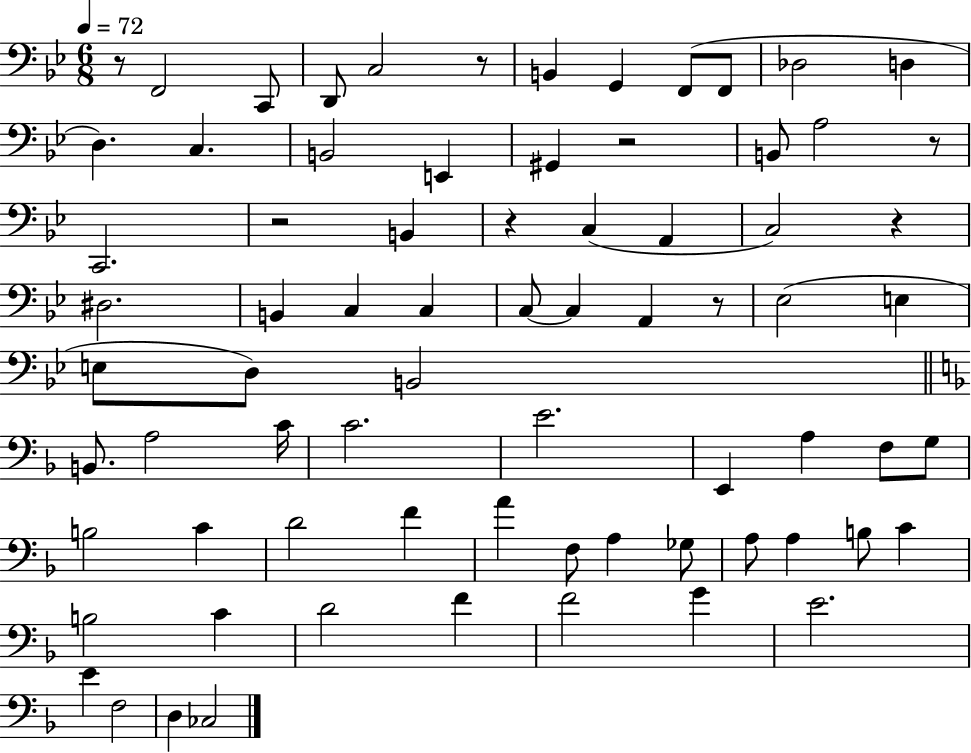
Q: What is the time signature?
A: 6/8